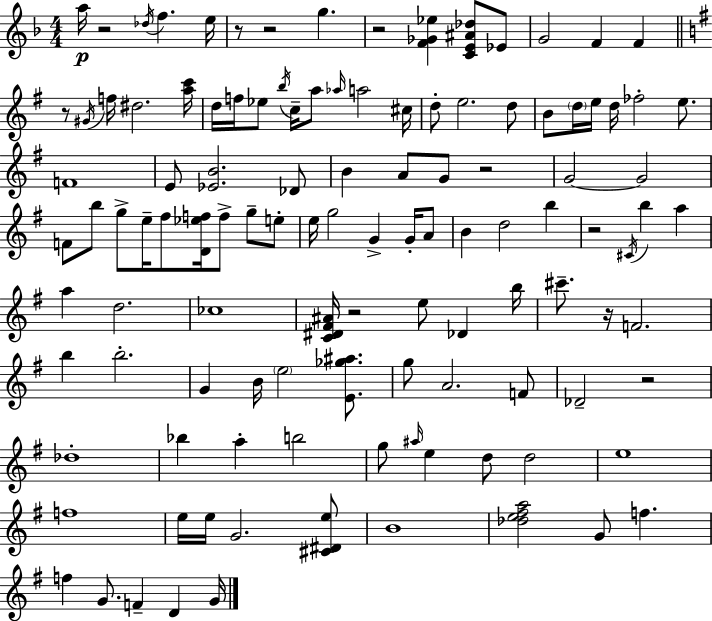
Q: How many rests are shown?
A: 10